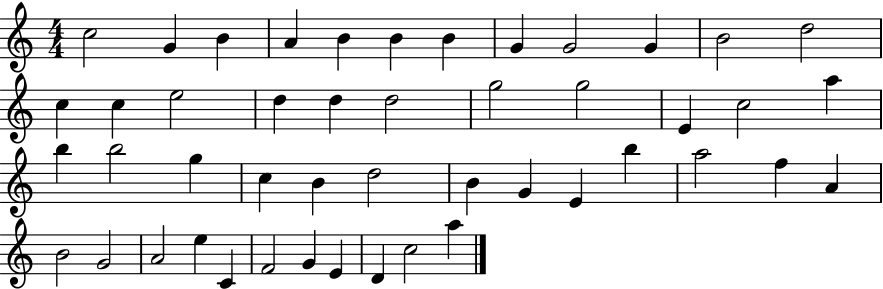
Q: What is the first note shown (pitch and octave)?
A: C5